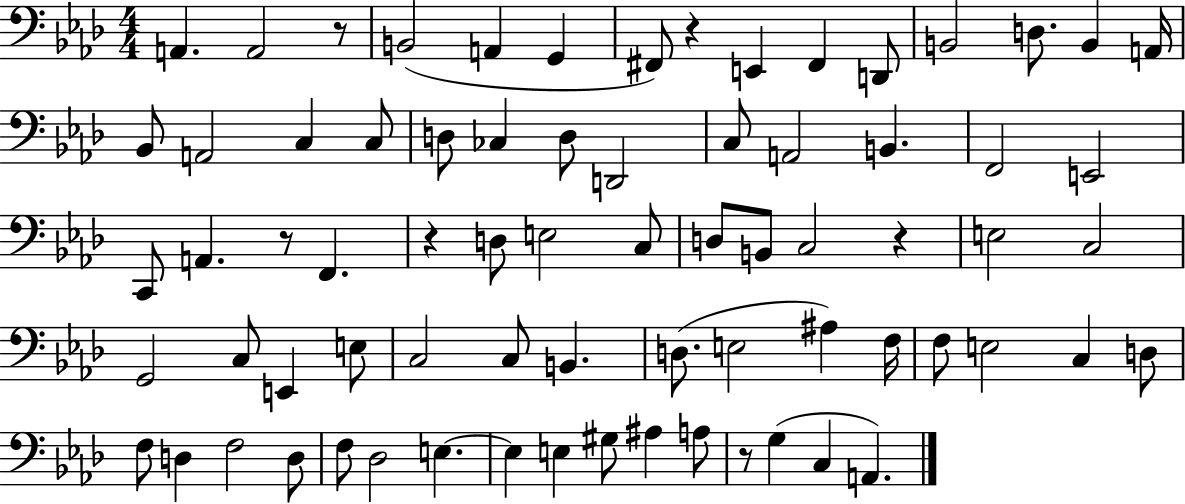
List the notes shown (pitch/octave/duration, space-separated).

A2/q. A2/h R/e B2/h A2/q G2/q F#2/e R/q E2/q F#2/q D2/e B2/h D3/e. B2/q A2/s Bb2/e A2/h C3/q C3/e D3/e Cb3/q D3/e D2/h C3/e A2/h B2/q. F2/h E2/h C2/e A2/q. R/e F2/q. R/q D3/e E3/h C3/e D3/e B2/e C3/h R/q E3/h C3/h G2/h C3/e E2/q E3/e C3/h C3/e B2/q. D3/e. E3/h A#3/q F3/s F3/e E3/h C3/q D3/e F3/e D3/q F3/h D3/e F3/e Db3/h E3/q. E3/q E3/q G#3/e A#3/q A3/e R/e G3/q C3/q A2/q.